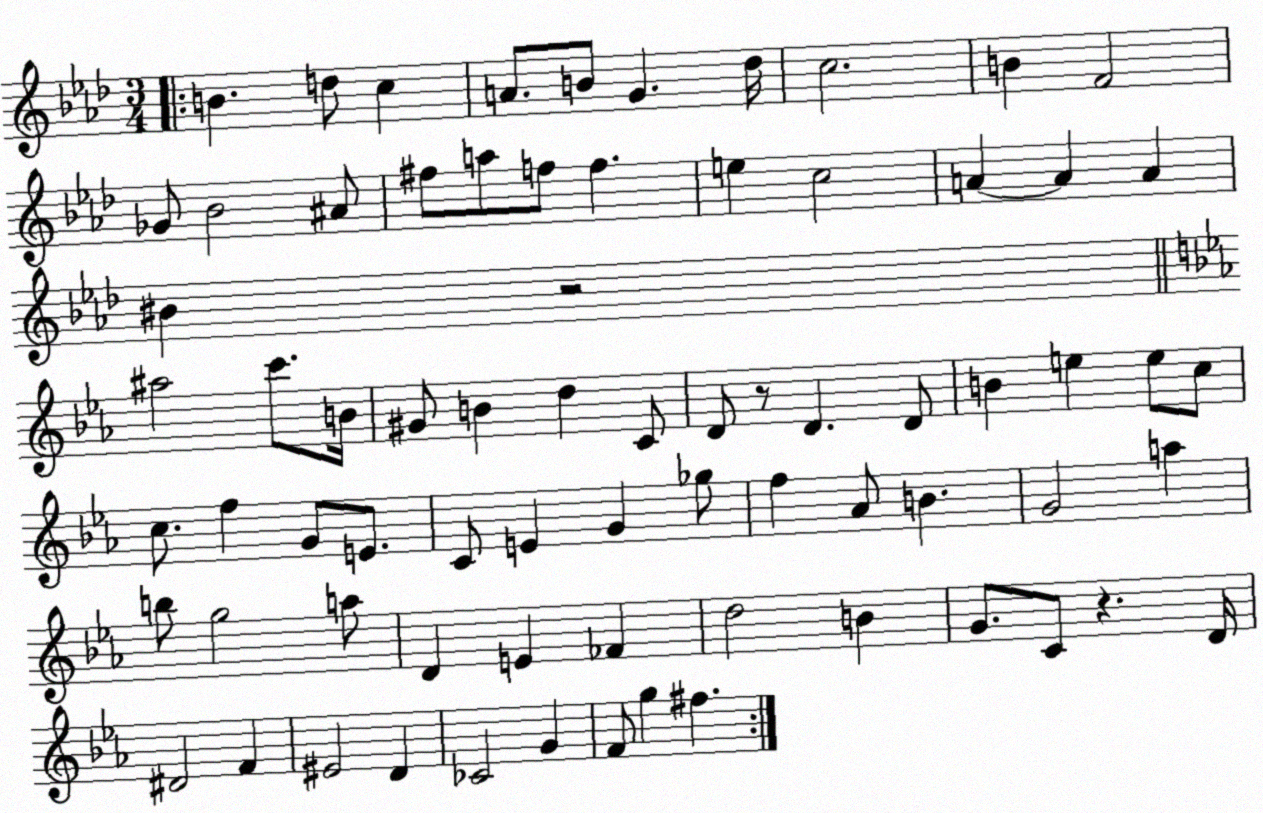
X:1
T:
M:3/4
L:1/8
K:Ab
|: =B3 =d c2 | =A3/2 =B G3 d/2 | c6 | =B2 F4 |
_G B4 ^A | ^f =a =f =f3 | =e2 c4 | =A2- =A2 =A2 |
^B2 z4 ||
K:Cm
^a4 c'3/2 =B/2 | ^G =B2 d2 C | D z D3 D | =B2 =e2 =e c |
c3/2 f2 G =E3/2 | C =E2 G2 _g | f2 A =B3 | G4 =a2 |
=b g4 =a | D2 =E2 _F2 | d4 =B2 | G3/2 C z3 D/2 |
^D4 F2 | ^E4 D2 | _C4 G2 | F g2 ^f3 :|